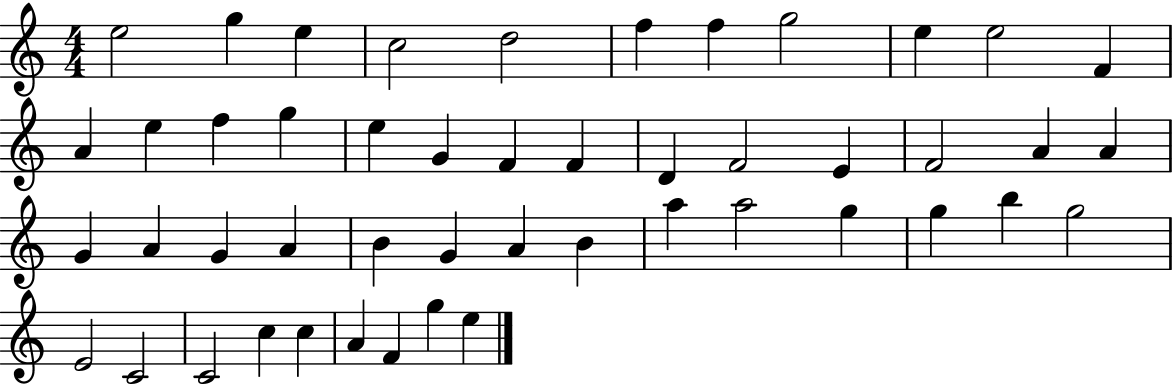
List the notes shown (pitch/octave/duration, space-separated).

E5/h G5/q E5/q C5/h D5/h F5/q F5/q G5/h E5/q E5/h F4/q A4/q E5/q F5/q G5/q E5/q G4/q F4/q F4/q D4/q F4/h E4/q F4/h A4/q A4/q G4/q A4/q G4/q A4/q B4/q G4/q A4/q B4/q A5/q A5/h G5/q G5/q B5/q G5/h E4/h C4/h C4/h C5/q C5/q A4/q F4/q G5/q E5/q